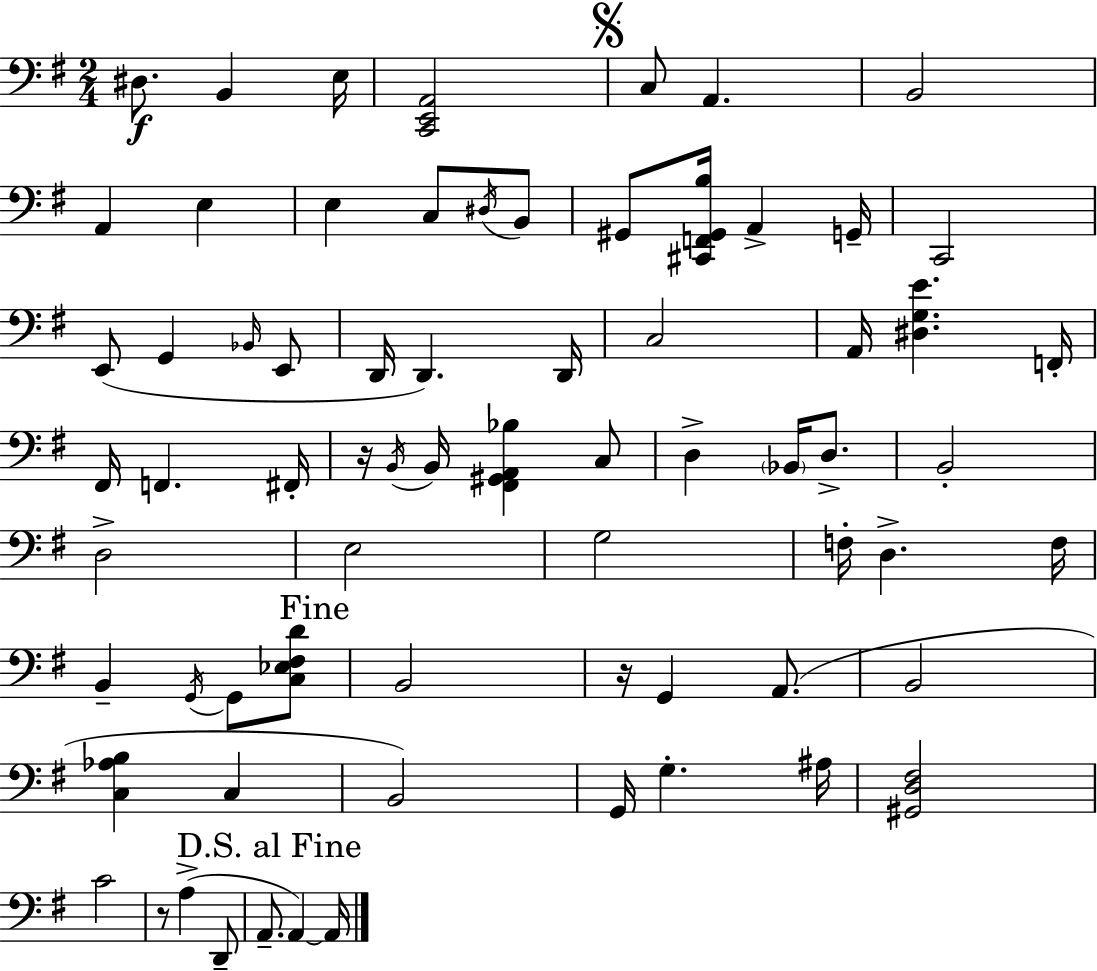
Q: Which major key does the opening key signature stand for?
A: G major